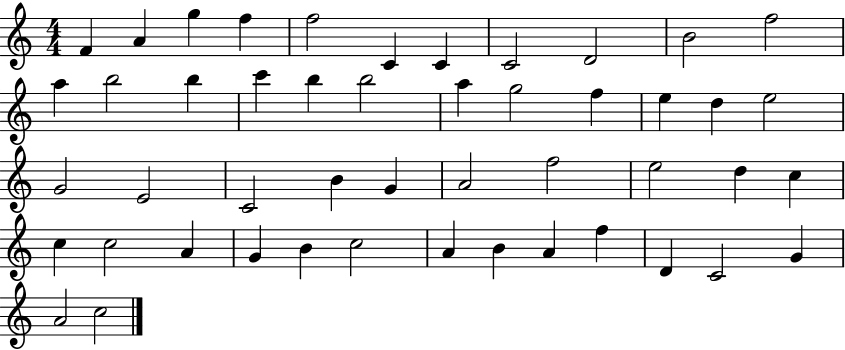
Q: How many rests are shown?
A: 0